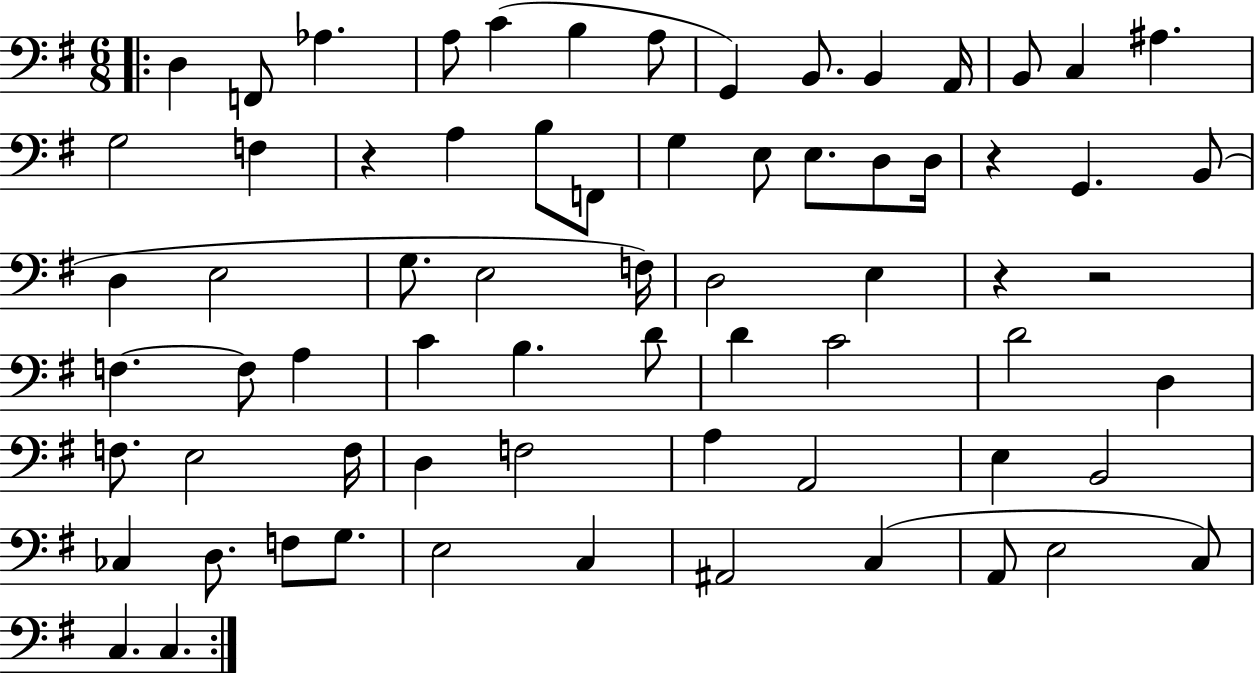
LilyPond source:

{
  \clef bass
  \numericTimeSignature
  \time 6/8
  \key g \major
  \repeat volta 2 { \bar ".|:" d4 f,8 aes4. | a8 c'4( b4 a8 | g,4) b,8. b,4 a,16 | b,8 c4 ais4. | \break g2 f4 | r4 a4 b8 f,8 | g4 e8 e8. d8 d16 | r4 g,4. b,8( | \break d4 e2 | g8. e2 f16) | d2 e4 | r4 r2 | \break f4.~ f8 a4 | c'4 b4. d'8 | d'4 c'2 | d'2 d4 | \break f8. e2 f16 | d4 f2 | a4 a,2 | e4 b,2 | \break ces4 d8. f8 g8. | e2 c4 | ais,2 c4( | a,8 e2 c8) | \break c4. c4. | }
}